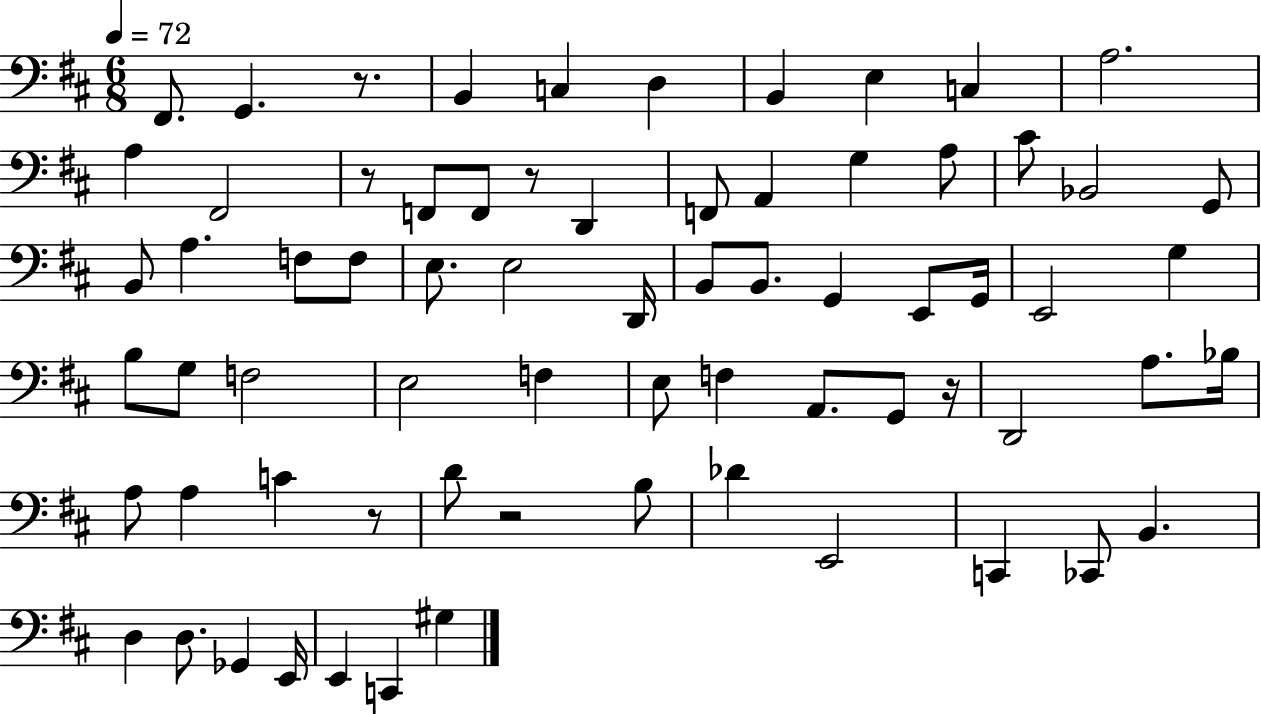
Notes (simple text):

F#2/e. G2/q. R/e. B2/q C3/q D3/q B2/q E3/q C3/q A3/h. A3/q F#2/h R/e F2/e F2/e R/e D2/q F2/e A2/q G3/q A3/e C#4/e Bb2/h G2/e B2/e A3/q. F3/e F3/e E3/e. E3/h D2/s B2/e B2/e. G2/q E2/e G2/s E2/h G3/q B3/e G3/e F3/h E3/h F3/q E3/e F3/q A2/e. G2/e R/s D2/h A3/e. Bb3/s A3/e A3/q C4/q R/e D4/e R/h B3/e Db4/q E2/h C2/q Cb2/e B2/q. D3/q D3/e. Gb2/q E2/s E2/q C2/q G#3/q